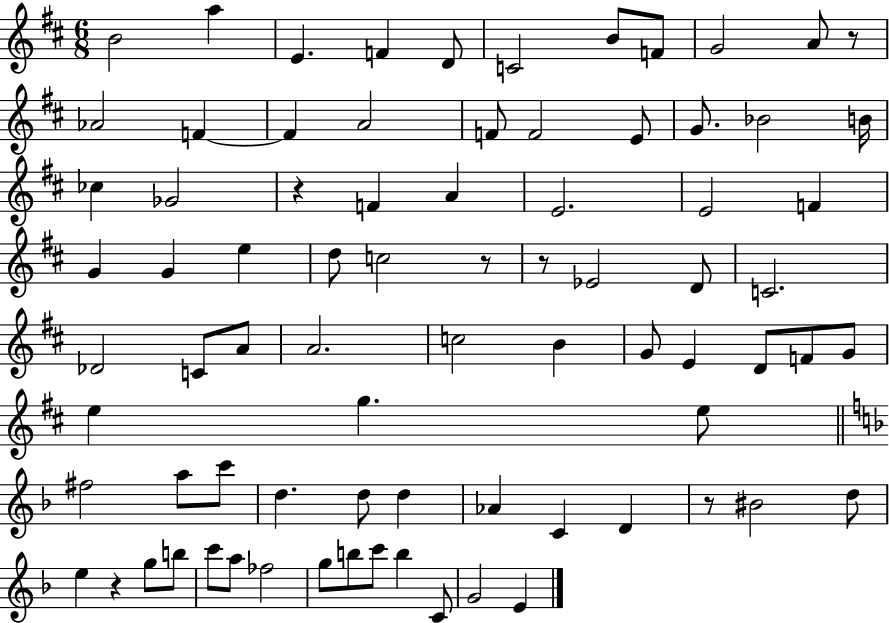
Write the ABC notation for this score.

X:1
T:
M:6/8
L:1/8
K:D
B4 a2 | E3 =F2 D | =C4 B =F | G4 A z |
_A4 =F2- | =F2 A4 | =F =F4 E | G3/2 _B4 =B/2 |
_c2 _G4 | z2 =F2 A2 | E6 | E4 =F2 |
G2 G2 e2 | d =c4 z | z _E4 D | =C6 |
_D4 =C A | A6 | =c4 B2 | G E2 D =F G |
e2 g3 e ||
K:Dm
^f4 a c' | d3 d d2 | _A2 C2 D2 | z ^B4 d |
e2 z2 g =b | c' a _f4 | g =b c' =b2 C | G4 E2 |]